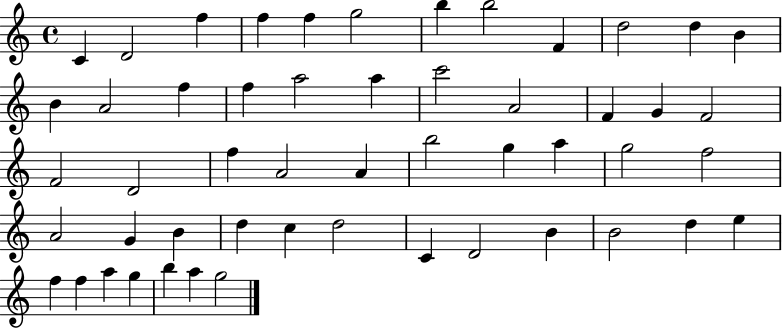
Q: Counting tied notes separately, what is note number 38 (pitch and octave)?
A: C5